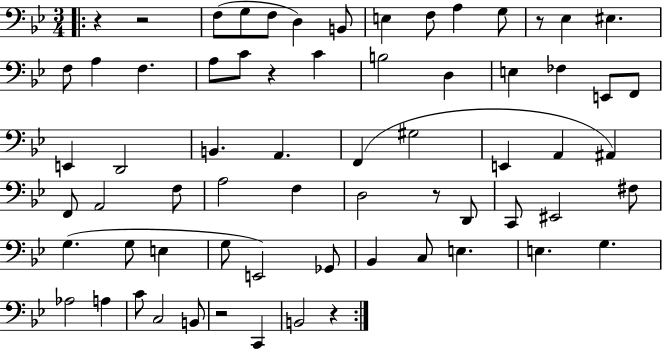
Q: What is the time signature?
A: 3/4